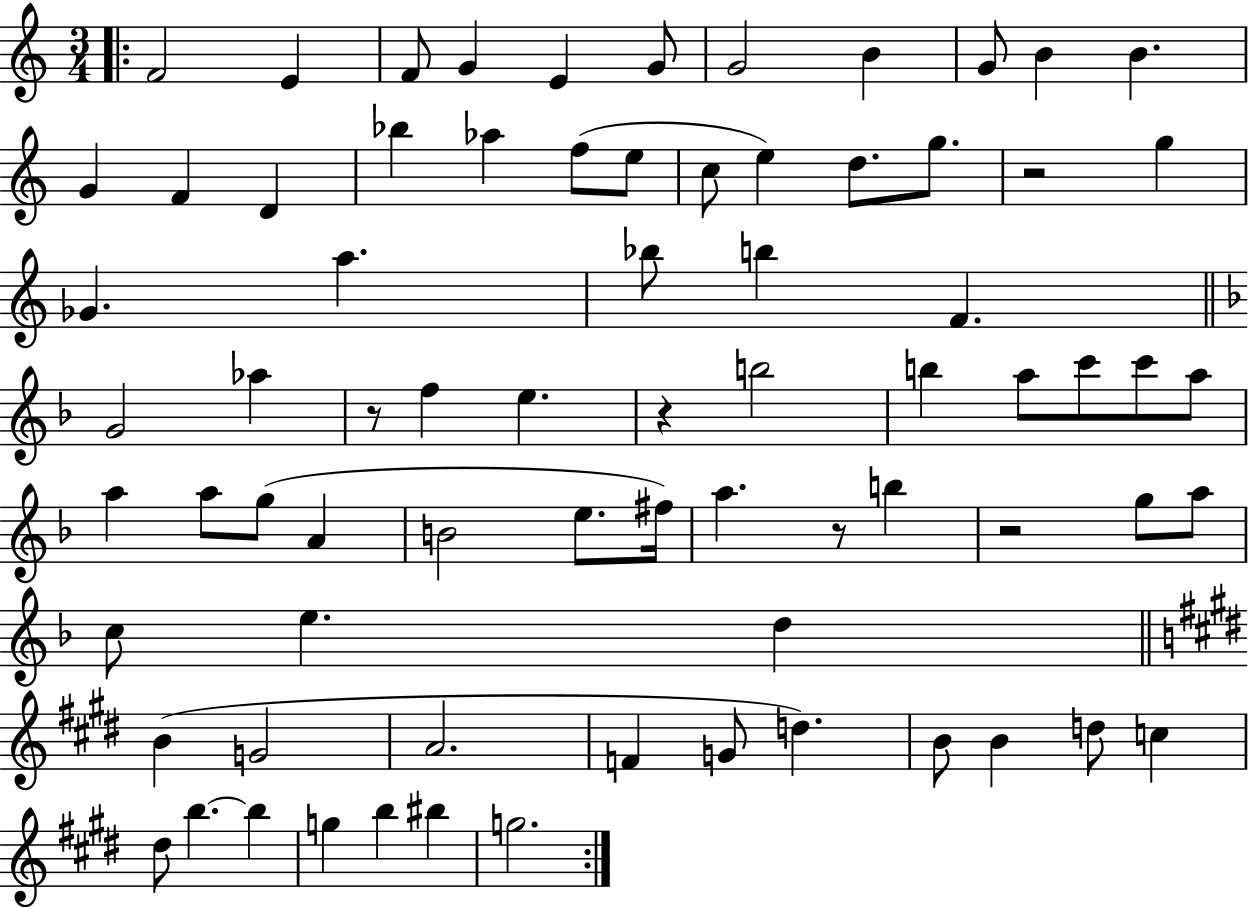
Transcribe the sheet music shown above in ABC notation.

X:1
T:
M:3/4
L:1/8
K:C
|: F4 E2 | F G2 E2 G | G4 B2 | G B2 B3 |
G2 F2 D2 | _b2 _a2 (f e | c e2) d3/2 g3/2 | z4 g2 |
_G3 a3 | _b =b2 F3 ||
K:F
G4 _a2 | z f2 e3 | z2 =b4 | =b2 a c' c' a |
a2 a (g A2 | =B4 e3/2 ^f/2) | a3 z =b2 | z4 g a |
c e3 d2 ||
K:E
(B2 =G4 | A6 | =F2 =G =d3) | B B2 =d =c2 |
d b3- b2 | =g2 b2 ^b2 | =g6 :|